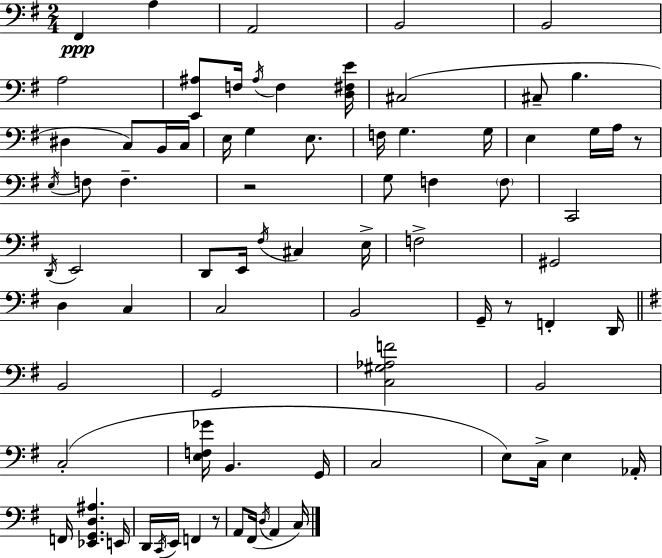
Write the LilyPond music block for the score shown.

{
  \clef bass
  \numericTimeSignature
  \time 2/4
  \key g \major
  fis,4\ppp a4 | a,2 | b,2 | b,2 | \break a2 | <e, ais>8 f16 \acciaccatura { ais16 } f4 <d fis e'>16 | cis2( | cis8-- b4. | \break dis4 c8) b,16 c16 | e16 g4 e8. | f16 g4. g16 | e4 g16 a16 r8 | \break \acciaccatura { e16 } f8 f4.-- | r2 | g8 f4 \parenthesize f8 | c,2 | \break \acciaccatura { d,16 } e,2 | d,8 e,16 \acciaccatura { fis16 } cis4 e16-> | f2-> | gis,2 | \break d4 c4 | c2 | b,2 | g,16-- r8 f,4-. d,16 | \break \bar "||" \break \key e \minor b,2 | g,2 | <c gis aes f'>2 | b,2 | \break c2-.( | <e f ges'>16 b,4. g,16 | c2 | e8) c16-> e4 aes,16-. | \break f,16 <ees, g, d ais>4. e,16 | d,16 \acciaccatura { c,16 } e,16 f,4 r8 | a,8 fis,16( \acciaccatura { d16 } a,4 c16) | \bar "|."
}